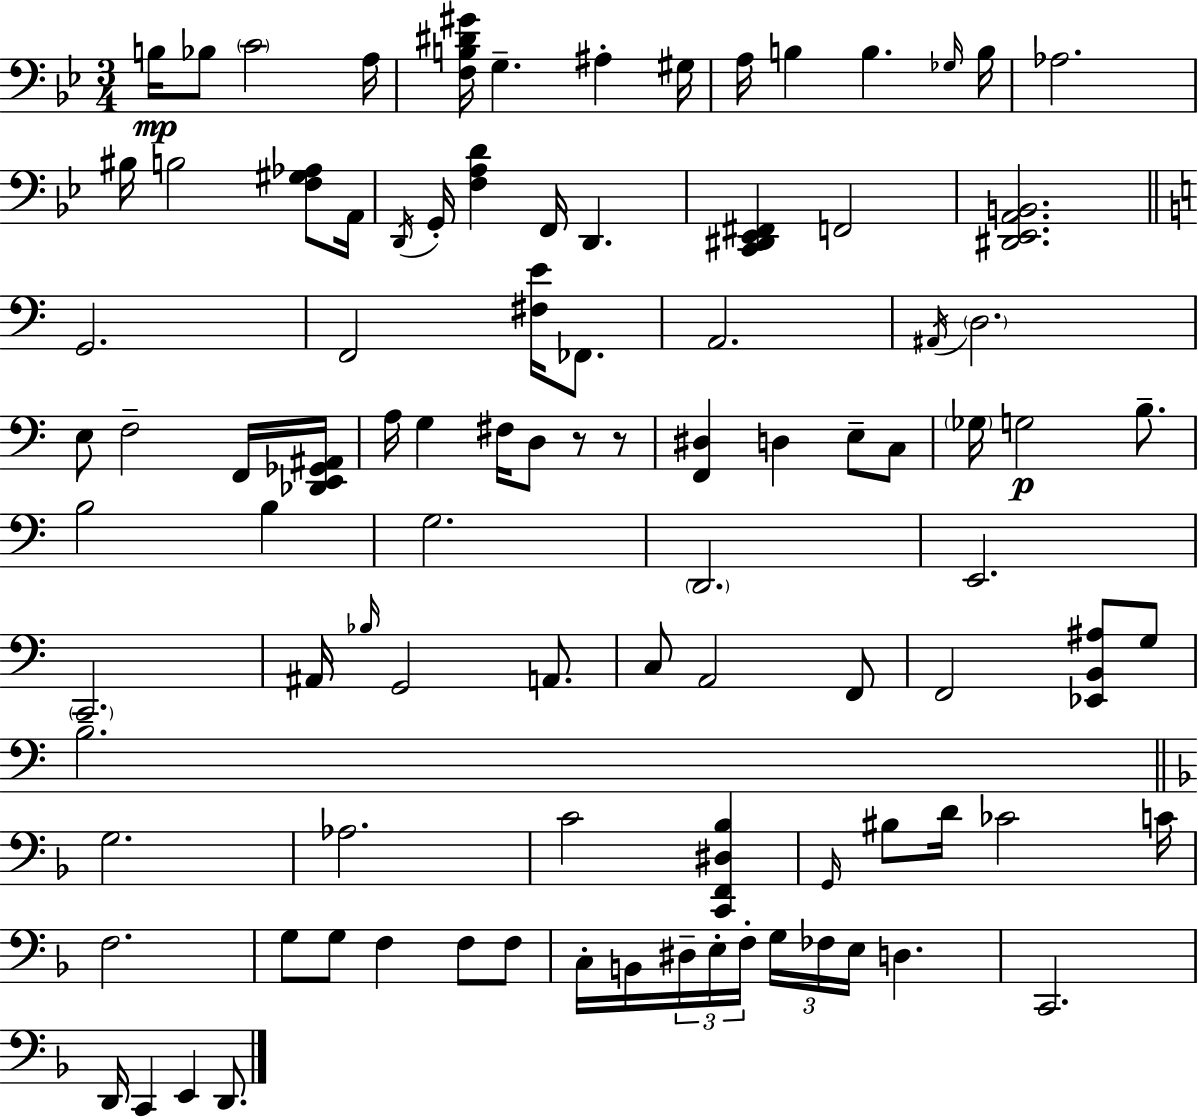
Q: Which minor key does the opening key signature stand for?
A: G minor